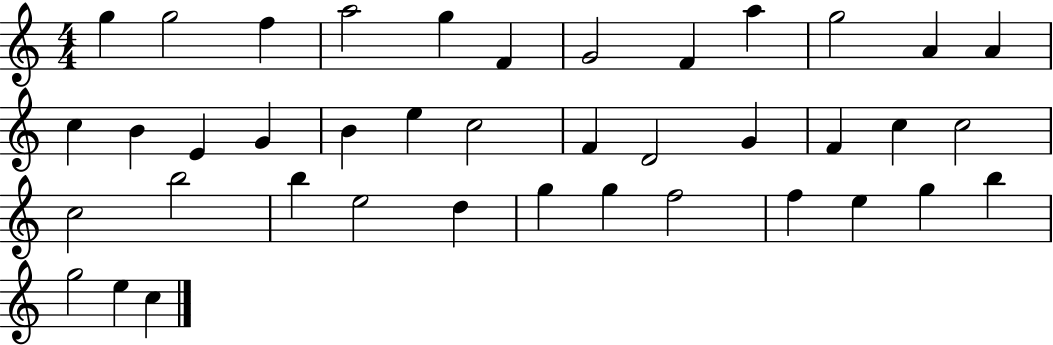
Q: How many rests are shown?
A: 0